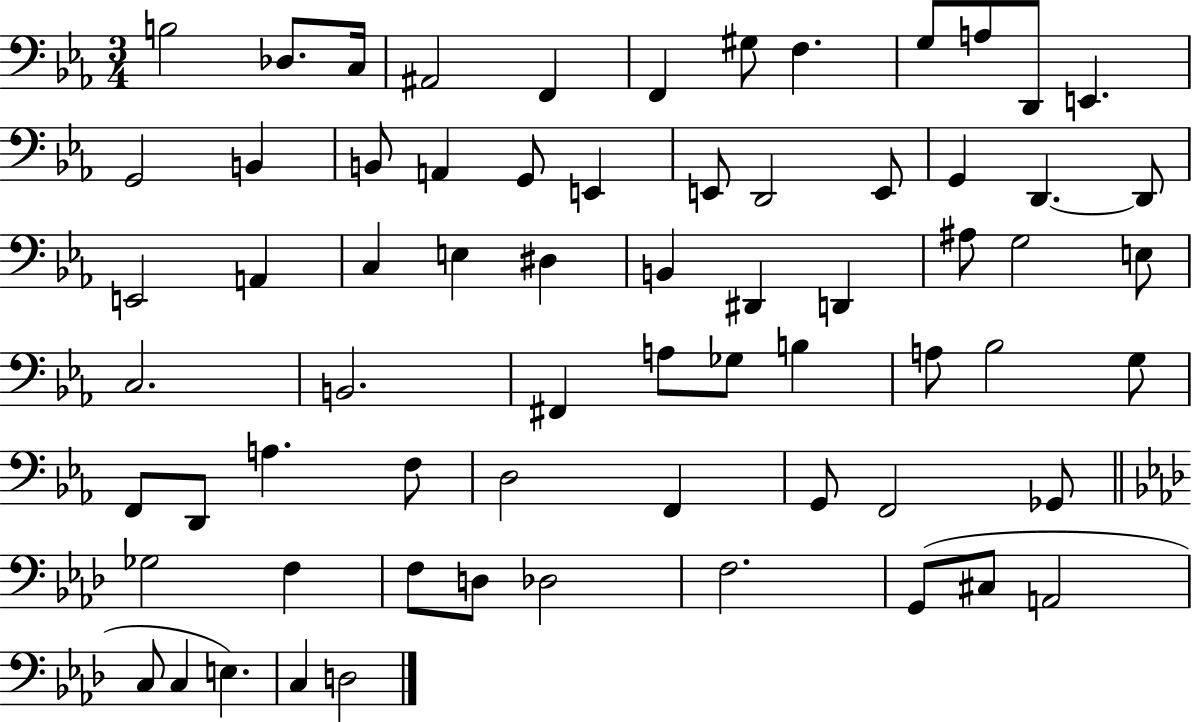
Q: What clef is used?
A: bass